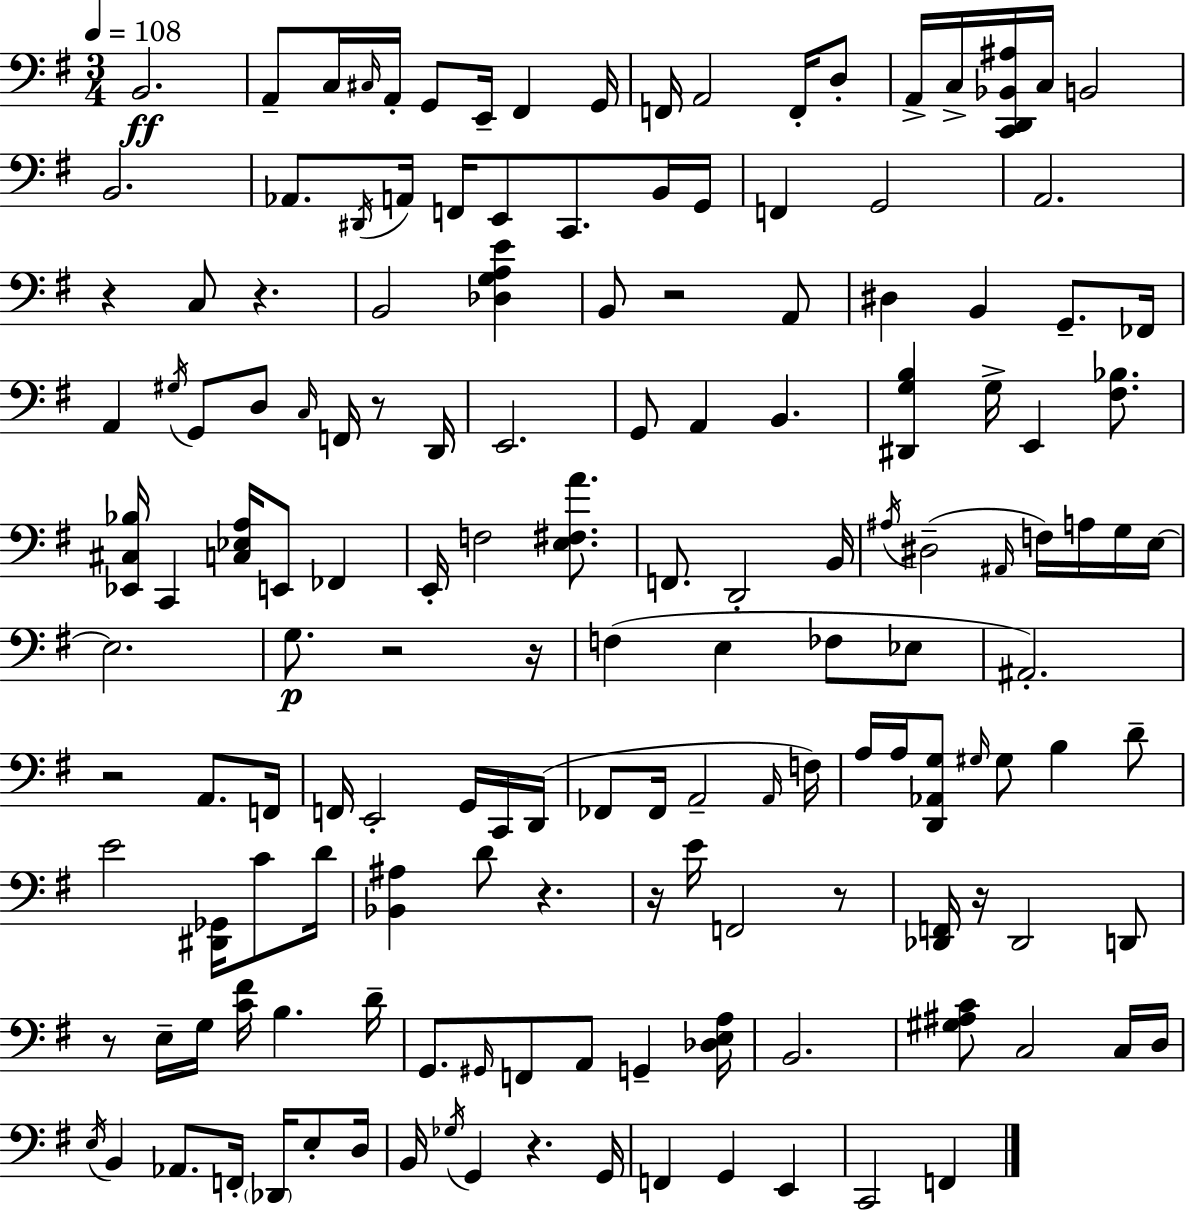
{
  \clef bass
  \numericTimeSignature
  \time 3/4
  \key g \major
  \tempo 4 = 108
  b,2.\ff | a,8-- c16 \grace { cis16 } a,16-. g,8 e,16-- fis,4 g,16 | f,16 a,2 f,16-. d8-. | a,16-> c16-> <c, d, bes, ais>16 c16 b,2 | \break b,2. | aes,8. \acciaccatura { dis,16 } a,16 f,16 e,8 c,8. b,16 g,16 | f,4 g,2 | a,2. | \break r4 c8 r4. | b,2 <des g a e'>4 | b,8 r2 a,8 | dis4 b,4 g,8.-- fes,16 | \break a,4 \acciaccatura { gis16 } g,8 d8 \grace { c16 } f,16 r8 d,16 | e,2. | g,8 a,4 b,4. | <dis, g b>4 g16-> e,4 <fis bes>8. | \break <ees, cis bes>16 c,4 <c ees a>16 e,8 fes,4 | e,16-. f2 <e fis a'>8. | f,8. d,2-. b,16 | \acciaccatura { ais16 }( dis2-- \grace { ais,16 } f16) a16 g16 e16~ | \break e2. | g8.\p r2 r16 | f4( e4 fes8 ees8 | ais,2.-.) | \break r2 a,8. f,16 | f,16 e,2-. g,16 c,16 d,16( | fes,8 fes,16 a,2-- \grace { a,16 } f16) | a16 a16 <d, aes, g>8 \grace { gis16 } gis8 b4 d'8-- | \break e'2 <dis, ges,>16 c'8 d'16 | <bes, ais>4 d'8 r4. | r16 e'16 f,2 r8 | <des, f,>16 r16 des,2 d,8 | \break r8 e16-- g16 <c' fis'>16 b4. d'16-- | g,8. \grace { gis,16 } f,8 a,8 g,4-- <des e a>16 | b,2. | <gis ais c'>8 c2 c16 d16 | \break \acciaccatura { e16 } b,4 aes,8. f,16-. \parenthesize des,16 e8-. d16 | b,16 \acciaccatura { ges16 } g,4 r4. g,16 | f,4 g,4 e,4 | c,2 f,4 | \break \bar "|."
}